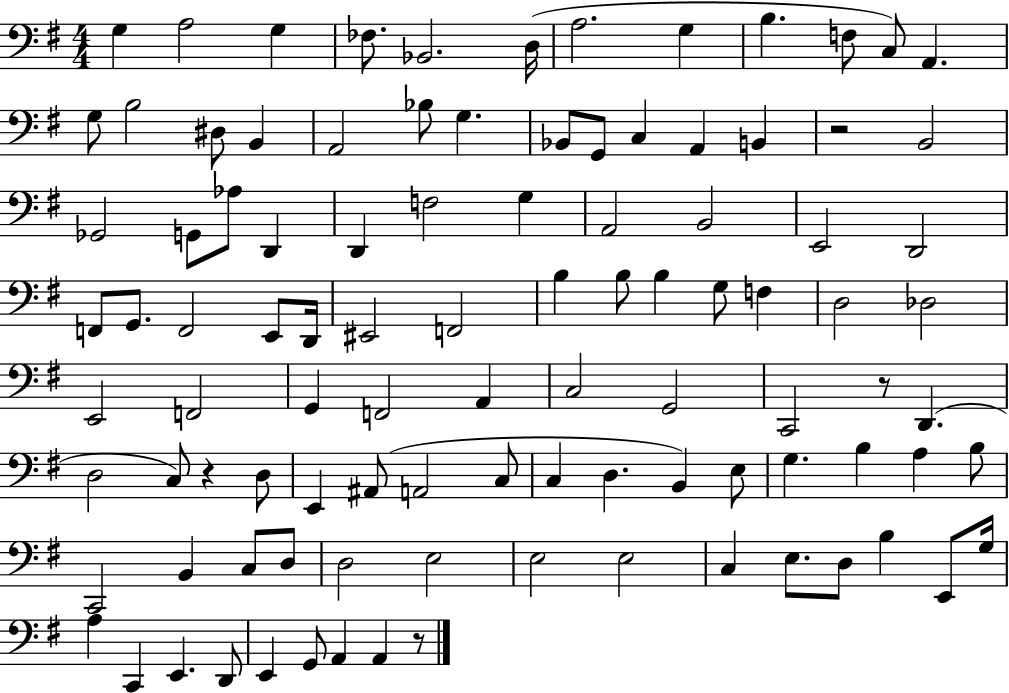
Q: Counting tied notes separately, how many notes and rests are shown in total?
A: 100